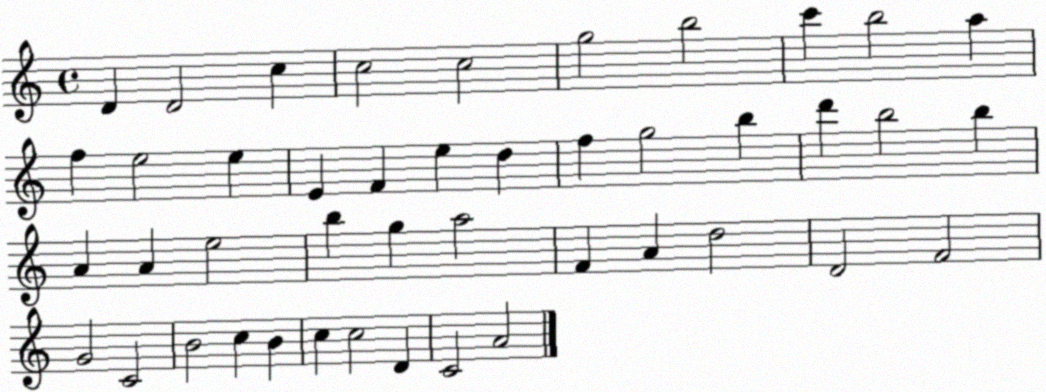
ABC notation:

X:1
T:
M:C
L:1/8
K:C
D2 D4 c2 | c4 c4 | g4 b4 | c'2 b4 a2 |
f2 e4 e2 | E2 F2 e2 d2 | f2 g4 b2 | d'2 b4 b2 |
A2 A2 e4 | b2 g2 a4 | F2 A2 d4 | D4 F4 |
G4 C4 | B4 c2 B2 | c2 c4 D2 | C4 A4 |]